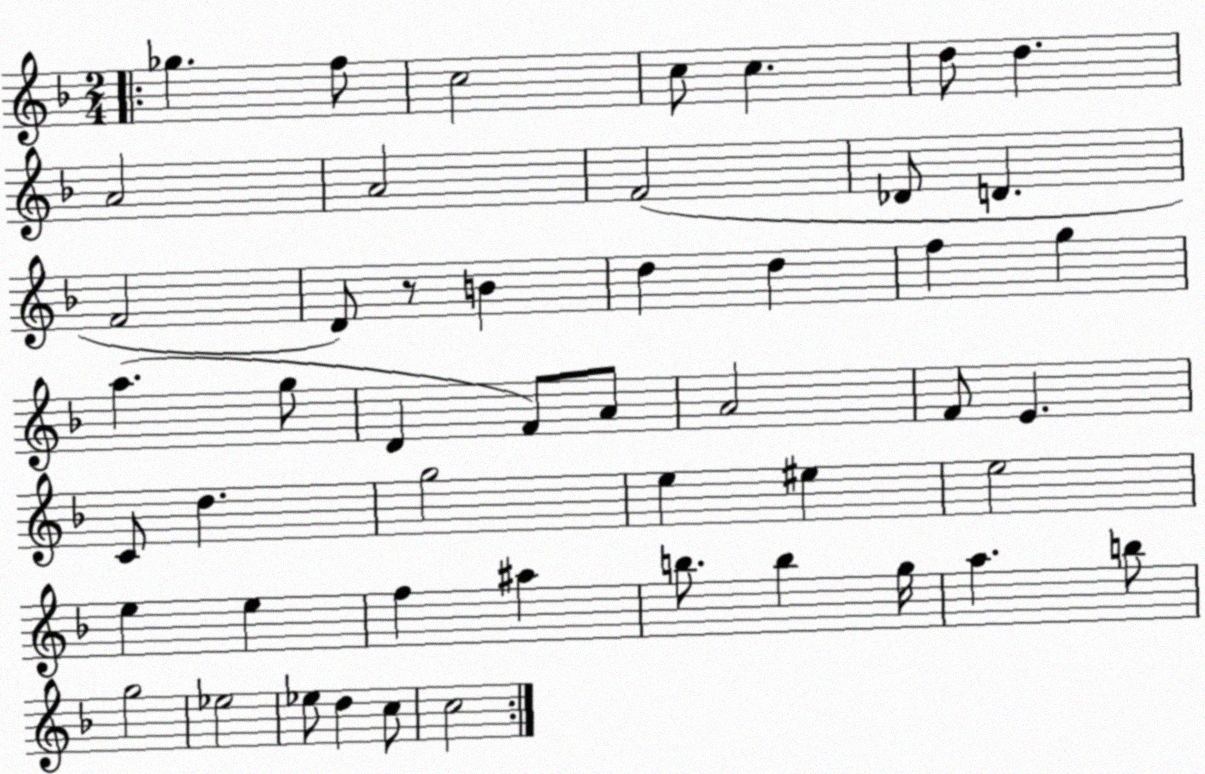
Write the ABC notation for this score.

X:1
T:
M:2/4
L:1/8
K:F
|: _g3 f | c4 | c c3 | d d3 |
A4 | A4 | (F4 | _D =D3 |
F4 | D) z =B2 | d2 d2 | f2 g2 |
(a3 g | D2 F) A | A4 | F E3 |
C d3 | g4 | e2 ^e2 | e4 |
e2 e2 | f2 ^a2 | =b3/2 =b2 g/2 | a3 =b |
g4 | _e4 | _e d2 c | c4 :|